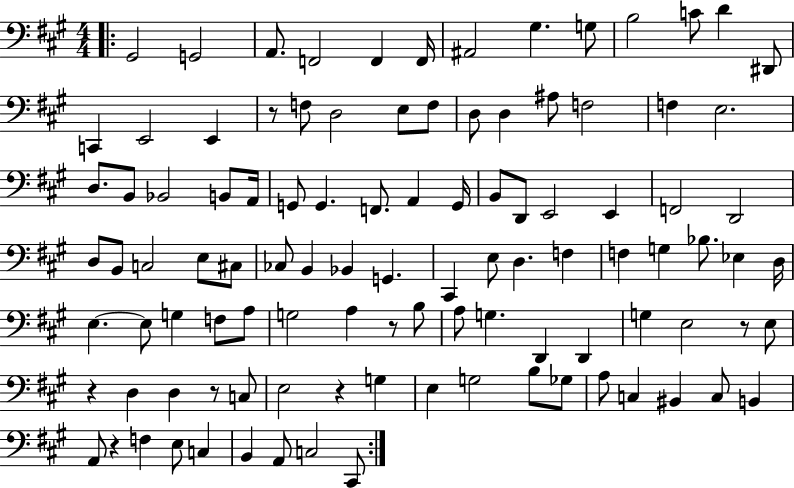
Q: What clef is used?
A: bass